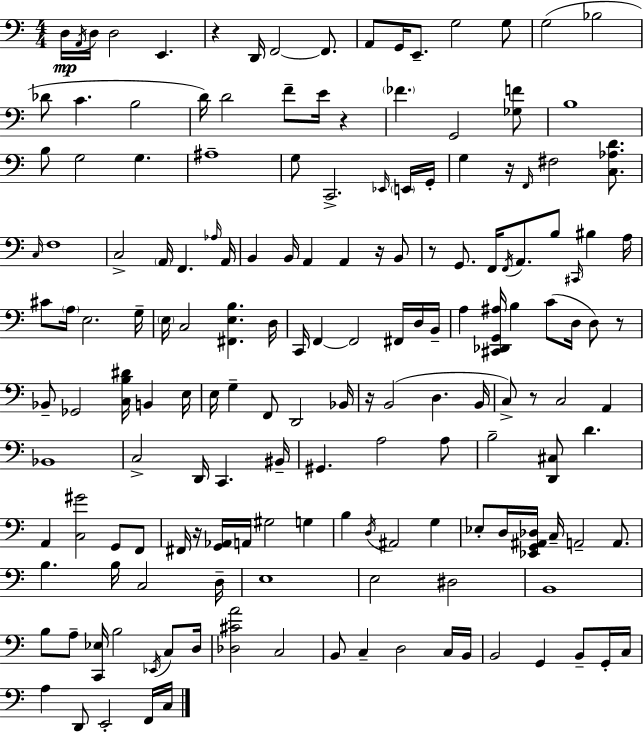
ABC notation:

X:1
T:
M:4/4
L:1/8
K:C clef=bass
!mp!D,/2 {/A,,/2} D,/2 D,4 E,,3 | z2 D,,/2 F,,4- F,,3/2 | A,, G,,/2 !tenuto!E,,3/2 G,4 G, | (G,4 _B,4 |
_D C3 B,4 | D/2) D4 !tenuto!F E/2 z2 | _F3 G,,4 [_G,=F] | B,8 |
B, G,4 G,3 | !tenuto!^A,8 | G, !accent!C,,6 {_E,,/2} =E,,/2 .G,,/2 | G,2 z/2 {F,,/2} ^F,4 [C,_A,D]3/2 |
{C,/2} F,8 | !accent!C,4 A,,/2 F,,3 {_A,/2} =A,,/2 | B,,2 B,,/2 A,,2 A,,2 z/2 B,, | z G,,3/2 F,,/2 {/F,,/2} A,,3/2 B, {^C,,/2} ^B,2 A,/2 |
^C A,/2 E,6 !tenuto!G,/2 | E,/2 C,4 [^F,,E,B,]3 D,/2 | C,,/2 F,,2- F,,4 ^F,,/2 D,/2 !tenuto!B,,/2 | A,2 [^C,,_D,,G,,^A,]/2 B,2 (=C =D,/2 =D,) z |
!tenuto!_B,, _G,,4 [C,=B,^D]/2 =B,,2 E,/2 | E,/2 !tenuto!G,2 F,, D,,4 _B,,/2 | z/2 (B,,4 D,3 B,,/2 | !accent!C,) z C,4 A,,2 |
_B,,8 | !accent!C,4 D,,/2 C,,3 !tenuto!^B,,/2 | ^G,,3 A,4 A, | !tenuto!B,4 [D,,^C,] D3 |
A,,2 [C,^G]4 =G,, F,, | ^F,,/2 z/2 [G,,_A,,]/2 =A,,/2 ^G,4 =G,2 | B,2 {/D,/2} ^A,,4 G,2 | ._E, D,/2 [_E,,G,,^A,,_D,]/2 !tenuto!C,/2 !tenuto!=A,,4 =A,,3/2 |
B,3 B,/2 C,4 !tenuto!D,/2 | E,8 | E,4 ^D,4 | B,,8 |
B, !tenuto!A, [C,,_E,]/2 B,4 {/_E,,/2} C, D,/2 | [_D,^CA]4 =C,4 | B,, !tenuto!C,2 D,4 C,/2 B,,/2 | B,,4 G,,2 !tenuto!B,, .G,,/2 C,/2 |
A,2 D,, .E,,4 F,,/2 C,/2 |]